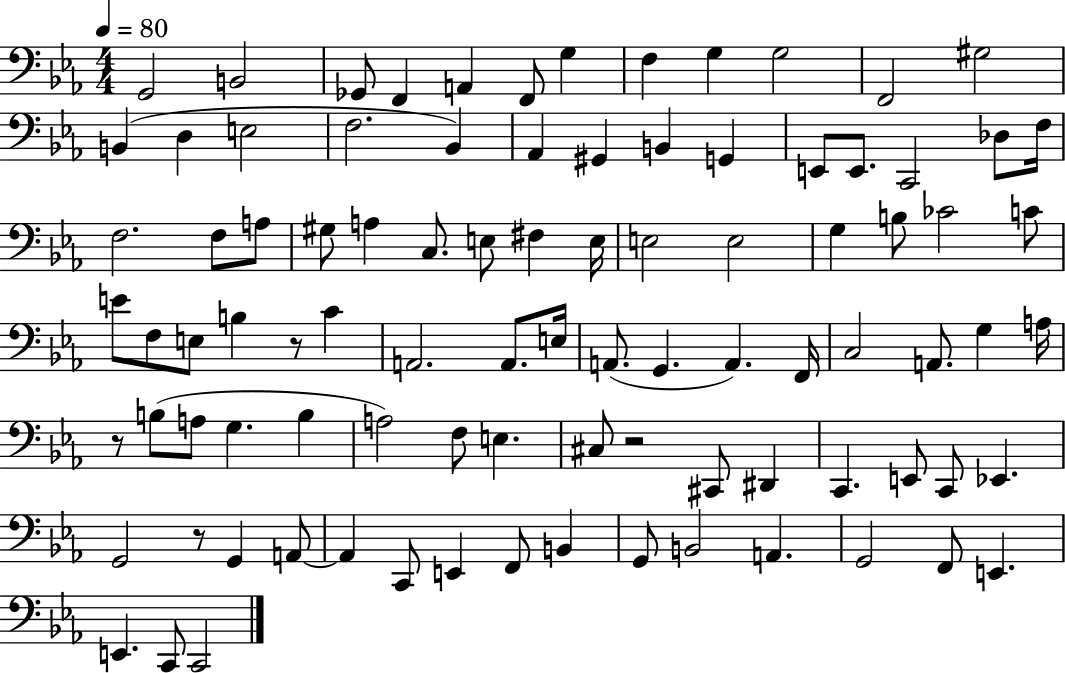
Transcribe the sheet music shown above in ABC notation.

X:1
T:
M:4/4
L:1/8
Q:1/4=80
K:Eb clef=bass
G,,4 =B,,4 | _G,, F,,2 =A,,2 F,, =G,2 | F,2 G,2 G,4 | F,,4 ^G,4 |
(=B,,2 D,2 =E,4 | F,6 B,,2) | A,,2 ^G,,2 =B,,2 =G,,2 | =E,, =E,,3/2 C,,4 _D, F,/2 |
F,6 F, =A, | ^G, =A,2 C,3/2 =E, ^F,2 =E,/2 | =E,4 =E,4 | G,2 =B, _C4 =C |
=E F, =E, =B,2 z C2 | =A,,6 =A,,3/2 =E,/2 | (=A,,3/2 G,,3 =A,,3) F,,/2 | C,4 =A,,3/2 G,2 =A,/2 |
z (=B, =A, G,3 =B,2 | =A,4) F, =E,3 | ^C, z4 ^C,, ^D,,2 | C,,3 =E,, C,, _E,,3 |
G,,4 z G,,2 =A,,- | =A,,2 C,, =E,,2 F,, =B,,2 | G,, =B,,4 =A,,3 | G,,4 F,, =E,,3 |
=E,,3 C,, C,,4 |]